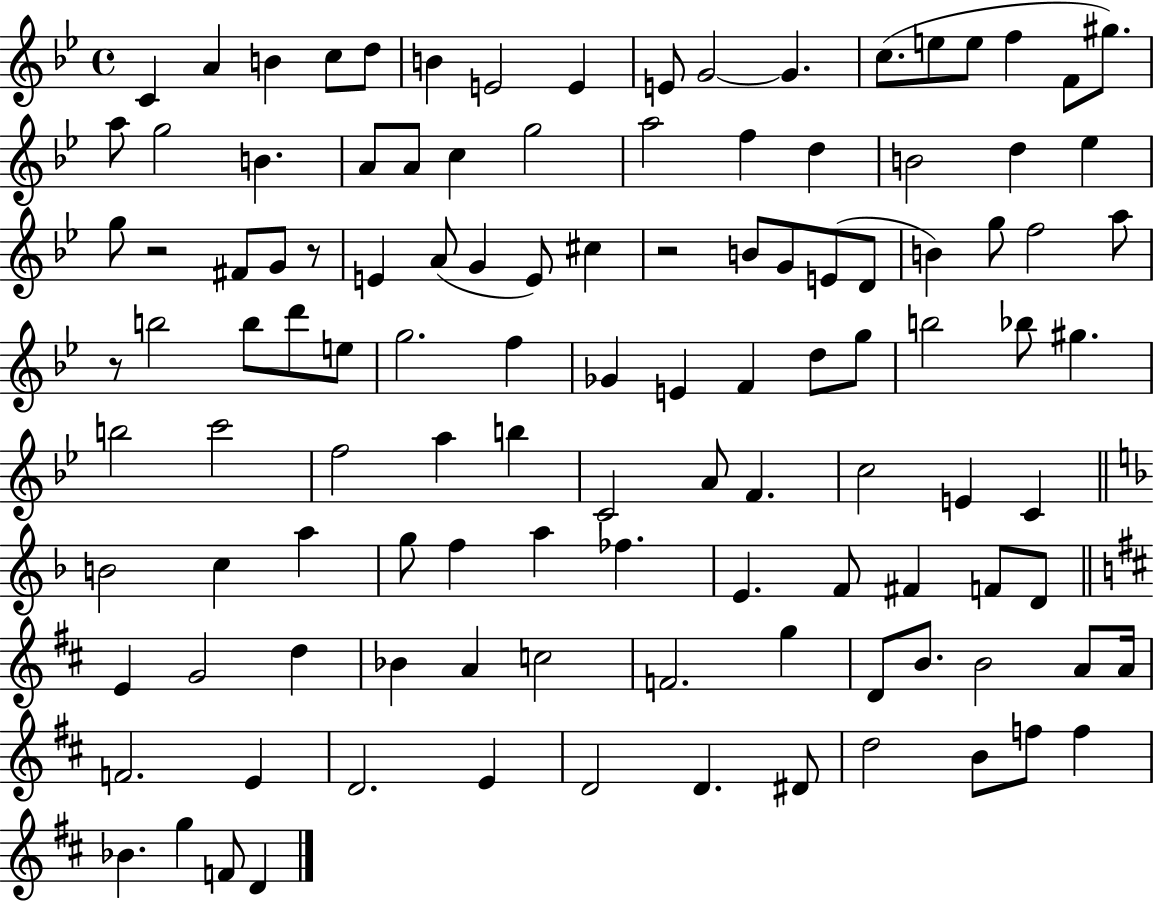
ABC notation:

X:1
T:
M:C
L:1/8
K:Bb
C2 A2 =B2 c d | =B2 =E4 =E2 | =E G4- G3 | (c3/2 =e =e f2 F ^g3/2) |
a g4 =B3 | A A c2 g4 | a4 f2 d2 | =B4 d2 e2 |
g z4 ^F G z | =E2 (A G2 =E) ^c2 | z4 =B G (=E D | =B2) g f4 a |
z =b4 =b d' =e | g6 f2 | _G2 =E2 F2 d =g | =b4 _b ^g3 |
=b4 c'4 | f4 a2 =b2 | C4 A F3 | c4 =E2 C2 ||
K:F
=B4 c2 a2 | g f2 a2 _f3 | E3 F ^F2 =F D ||
K:D
E2 G4 d2 | _B2 A2 =c4 | =F6 g2 | D B3/2 B4 A A/2 |
=F6 E2 | D6 E2 | D4 D3 ^D | d4 B =f =f2 |
_B3 g2 =F D2 |]